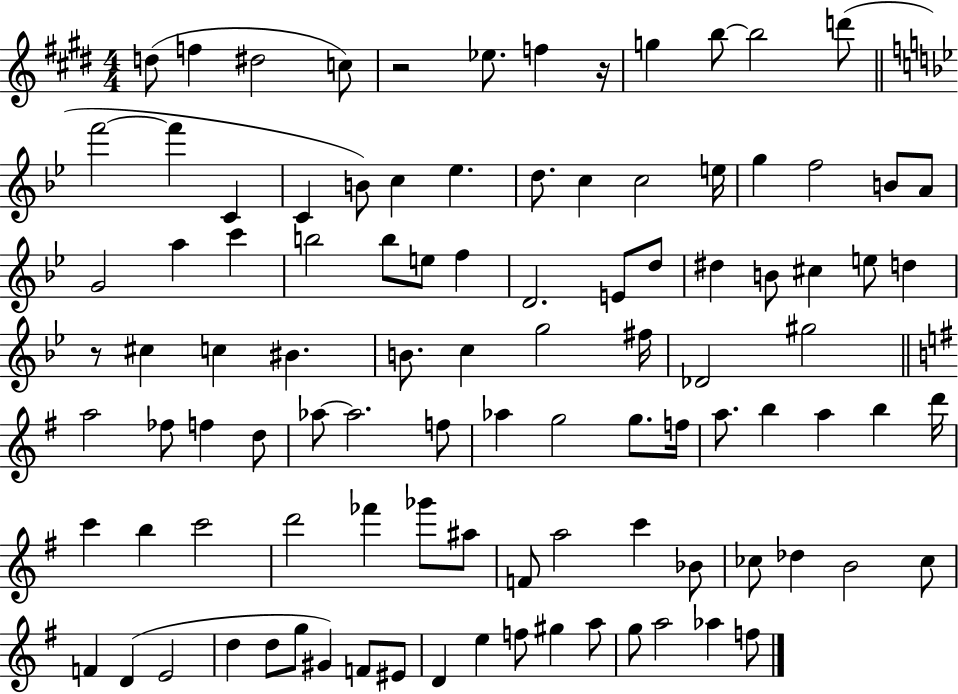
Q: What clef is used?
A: treble